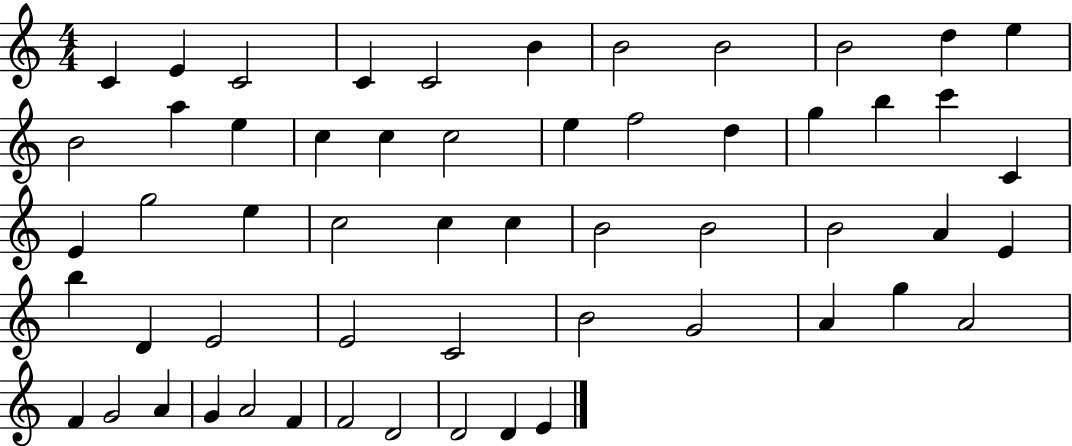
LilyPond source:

{
  \clef treble
  \numericTimeSignature
  \time 4/4
  \key c \major
  c'4 e'4 c'2 | c'4 c'2 b'4 | b'2 b'2 | b'2 d''4 e''4 | \break b'2 a''4 e''4 | c''4 c''4 c''2 | e''4 f''2 d''4 | g''4 b''4 c'''4 c'4 | \break e'4 g''2 e''4 | c''2 c''4 c''4 | b'2 b'2 | b'2 a'4 e'4 | \break b''4 d'4 e'2 | e'2 c'2 | b'2 g'2 | a'4 g''4 a'2 | \break f'4 g'2 a'4 | g'4 a'2 f'4 | f'2 d'2 | d'2 d'4 e'4 | \break \bar "|."
}